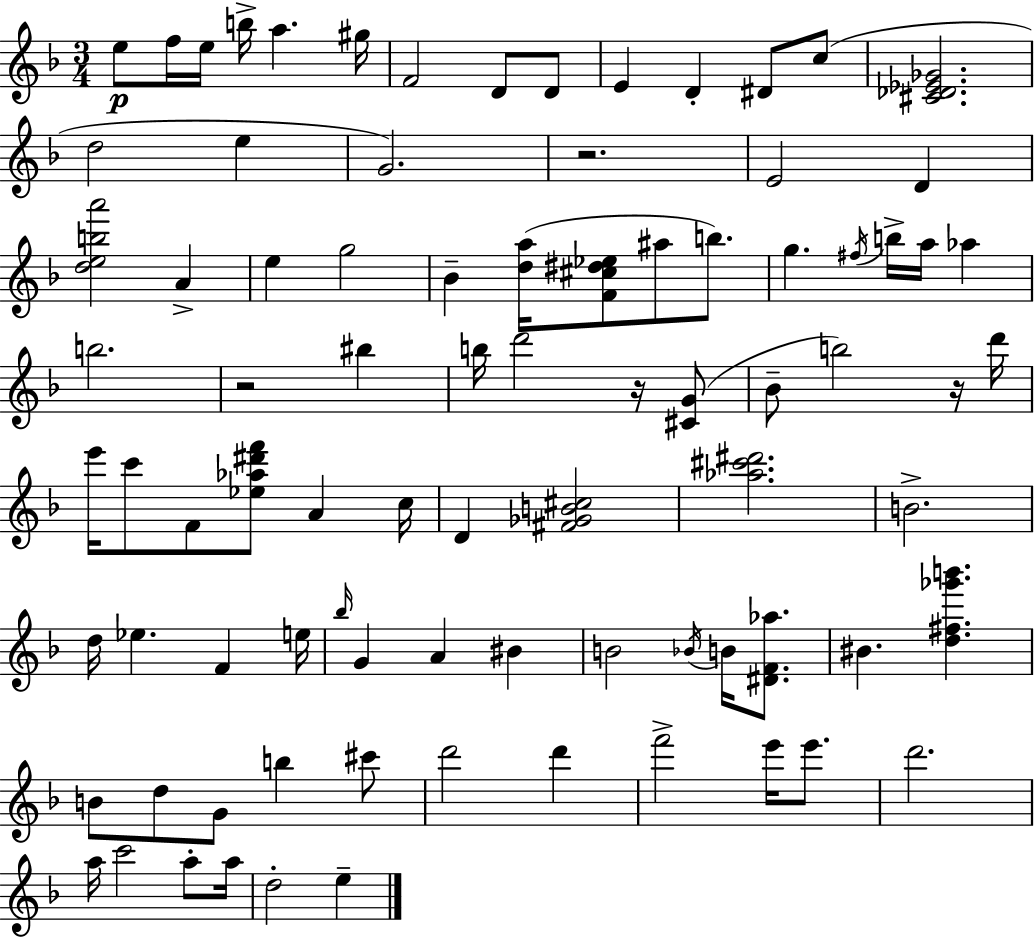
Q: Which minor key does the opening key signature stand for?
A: D minor